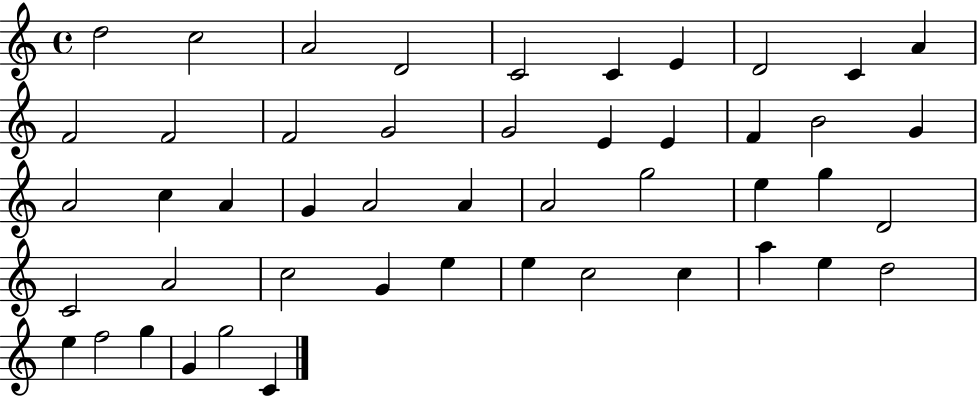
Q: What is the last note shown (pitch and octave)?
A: C4